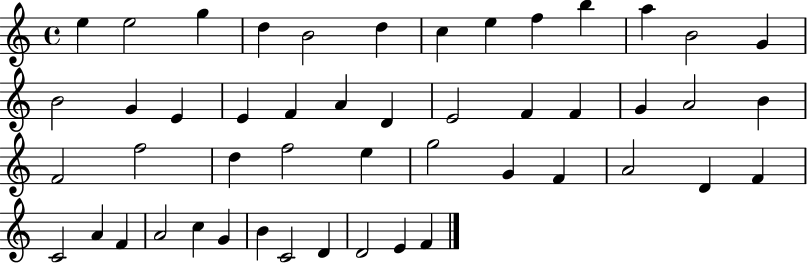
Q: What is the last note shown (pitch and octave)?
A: F4